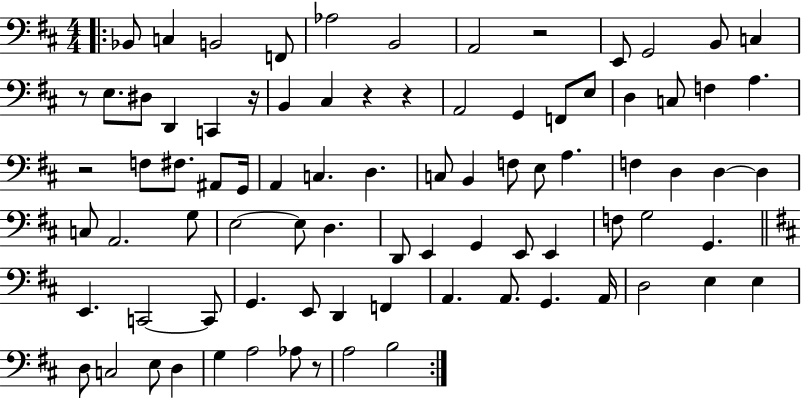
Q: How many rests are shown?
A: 7